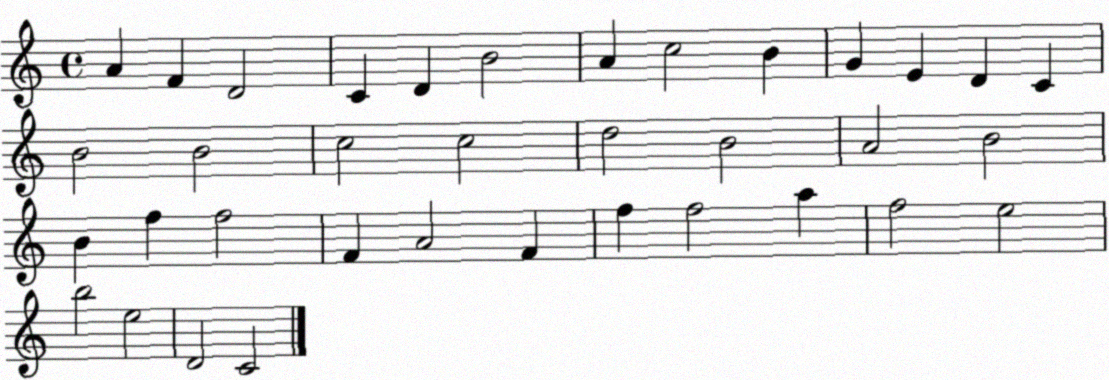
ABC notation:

X:1
T:
M:C
L:1/8
K:C
A2 F2 D4 | C2 D2 B4 | A2 c4 B2 | G2 E2 D2 C2 |
B4 B4 | c4 c4 | d4 B4 | A4 B4 |
B2 f2 f4 | F2 A4 F2 | f2 f4 a2 | f4 e4 |
b4 e4 | D4 C4 |]